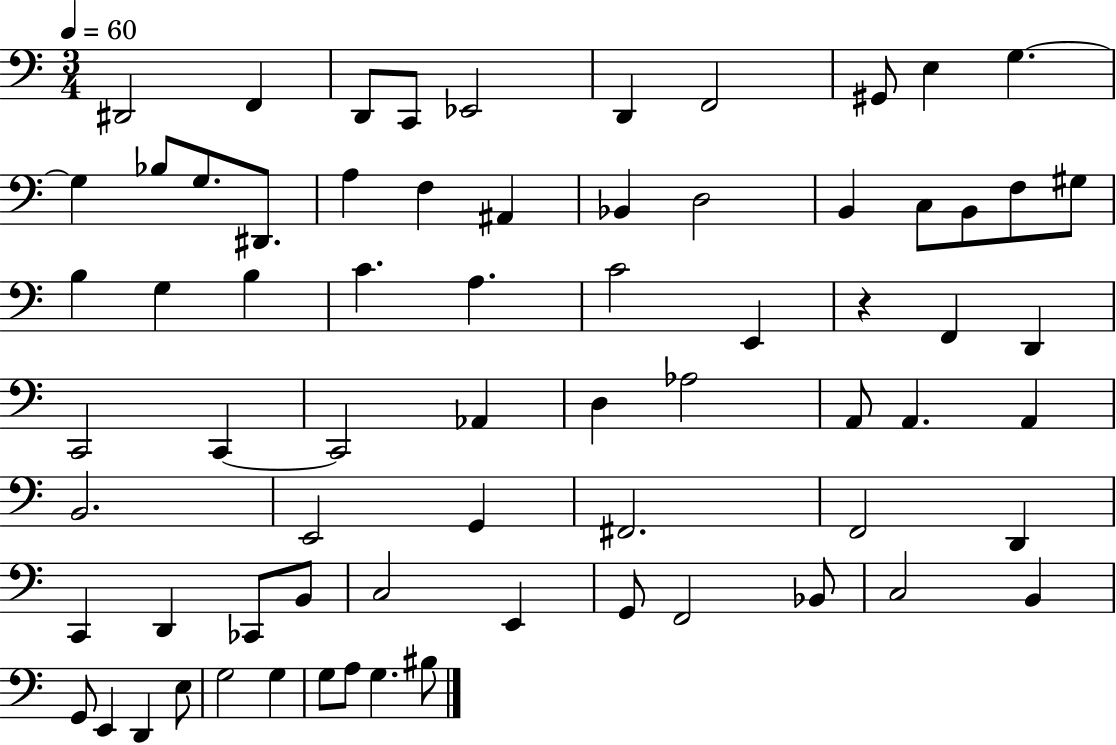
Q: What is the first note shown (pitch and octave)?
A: D#2